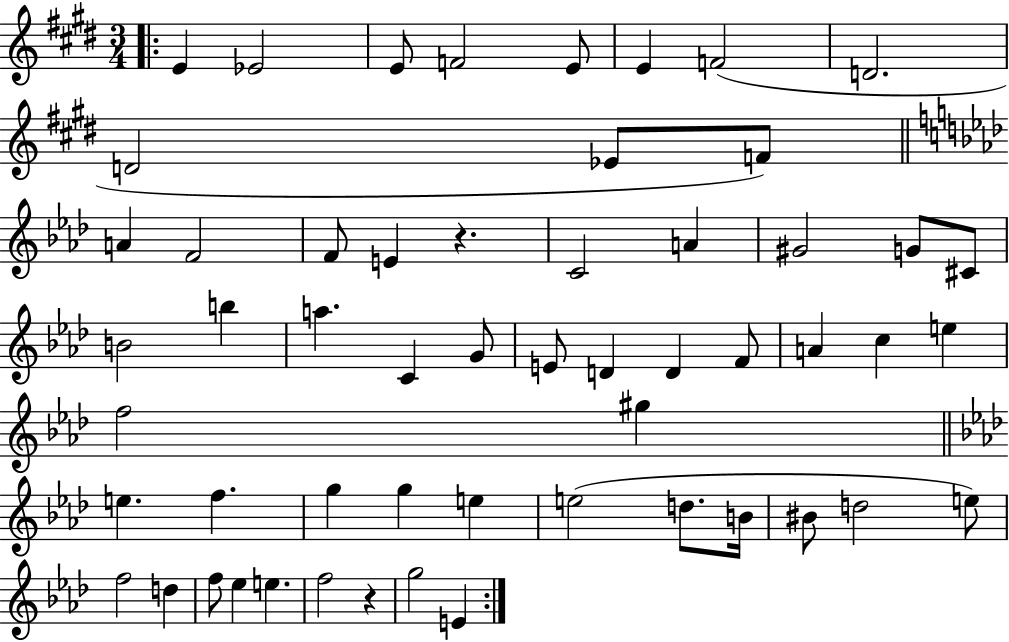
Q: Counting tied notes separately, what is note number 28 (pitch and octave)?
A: D4